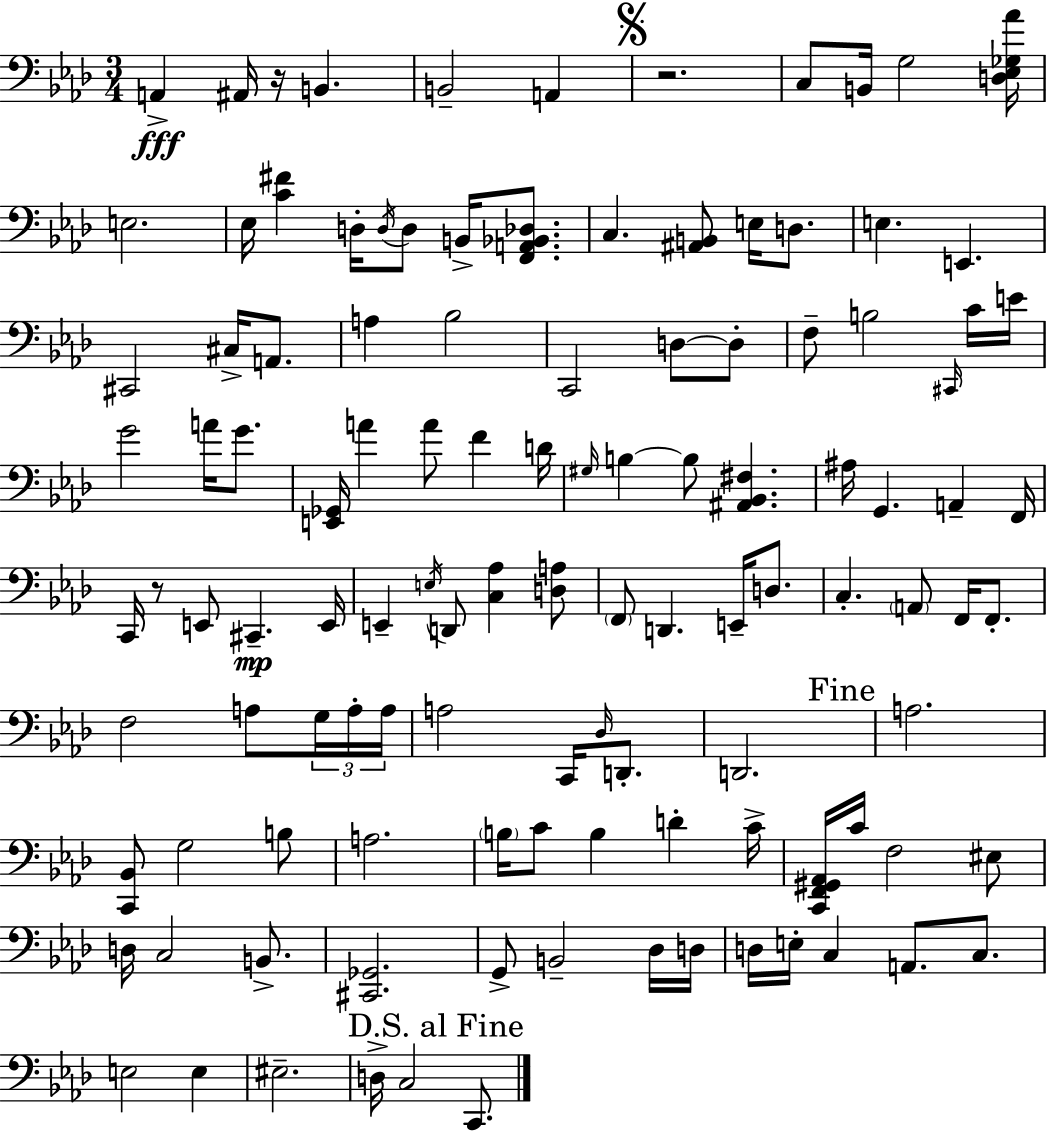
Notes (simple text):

A2/q A#2/s R/s B2/q. B2/h A2/q R/h. C3/e B2/s G3/h [D3,Eb3,Gb3,Ab4]/s E3/h. Eb3/s [C4,F#4]/q D3/s {D3/s} D3/e B2/s [F2,A2,Bb2,Db3]/e. C3/q. [A#2,B2]/e E3/s D3/e. E3/q. E2/q. C#2/h C#3/s A2/e. A3/q Bb3/h C2/h D3/e D3/e F3/e B3/h {C#2/s} C4/s E4/s G4/h A4/s G4/e. [E2,Gb2]/s A4/q A4/e F4/q D4/s {G#3/s} B3/q B3/e [A#2,Bb2,F#3]/q. A#3/s G2/q. A2/q F2/s C2/s R/e E2/e C#2/q. E2/s E2/q {E3/s} D2/e [C3,Ab3]/q [D3,A3]/e F2/e D2/q. E2/s D3/e. C3/q. A2/e F2/s F2/e. F3/h A3/e 3(G3/s A3/s A3/s) A3/h C2/s {Db3/s} D2/e. D2/h. A3/h. [C2,Bb2]/e G3/h B3/e A3/h. B3/s C4/e B3/q D4/q C4/s [C2,F2,G#2,Ab2]/s C4/s F3/h E#3/e D3/s C3/h B2/e. [C#2,Gb2]/h. G2/e B2/h Db3/s D3/s D3/s E3/s C3/q A2/e. C3/e. E3/h E3/q E#3/h. D3/s C3/h C2/e.